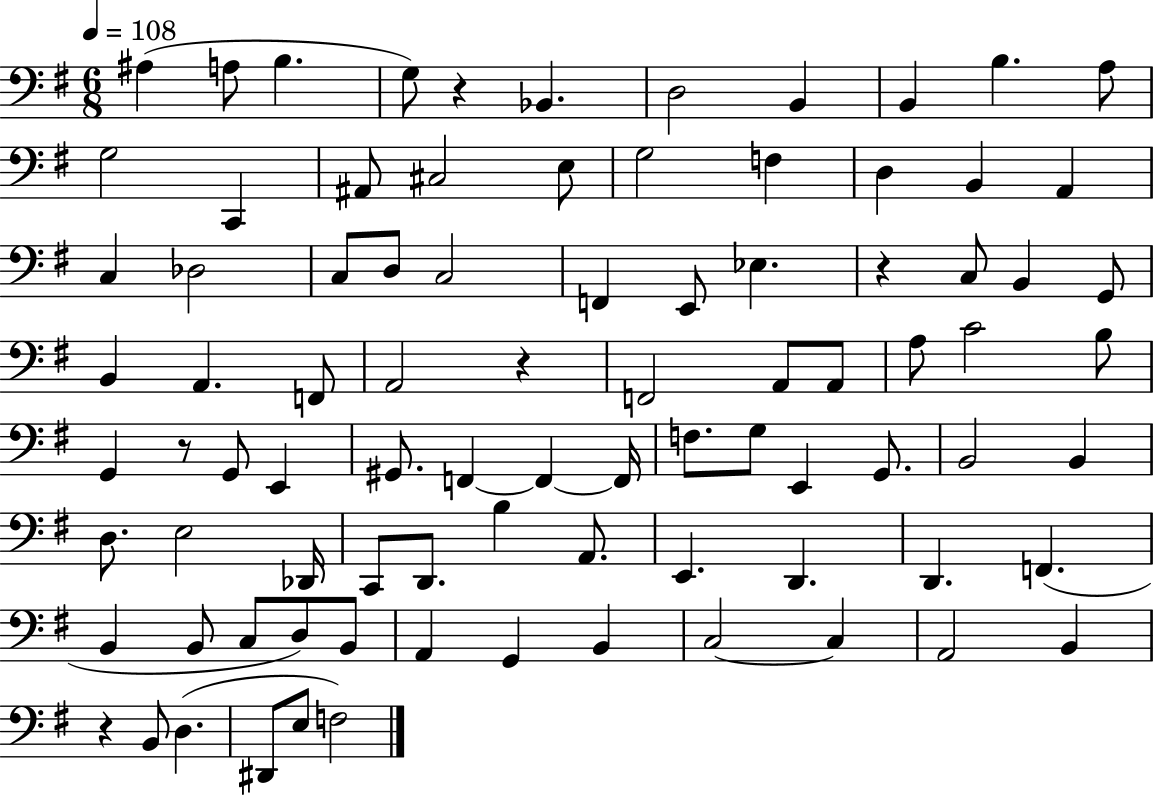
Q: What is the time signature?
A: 6/8